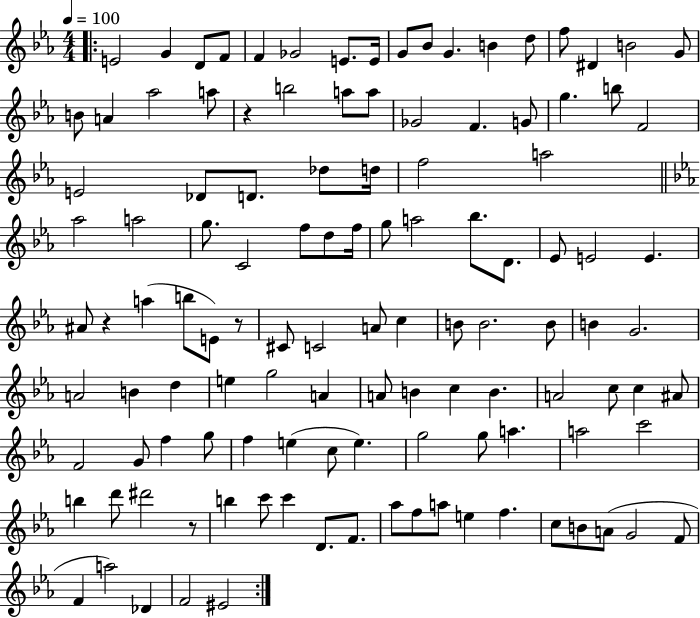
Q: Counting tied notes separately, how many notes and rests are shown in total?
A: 118